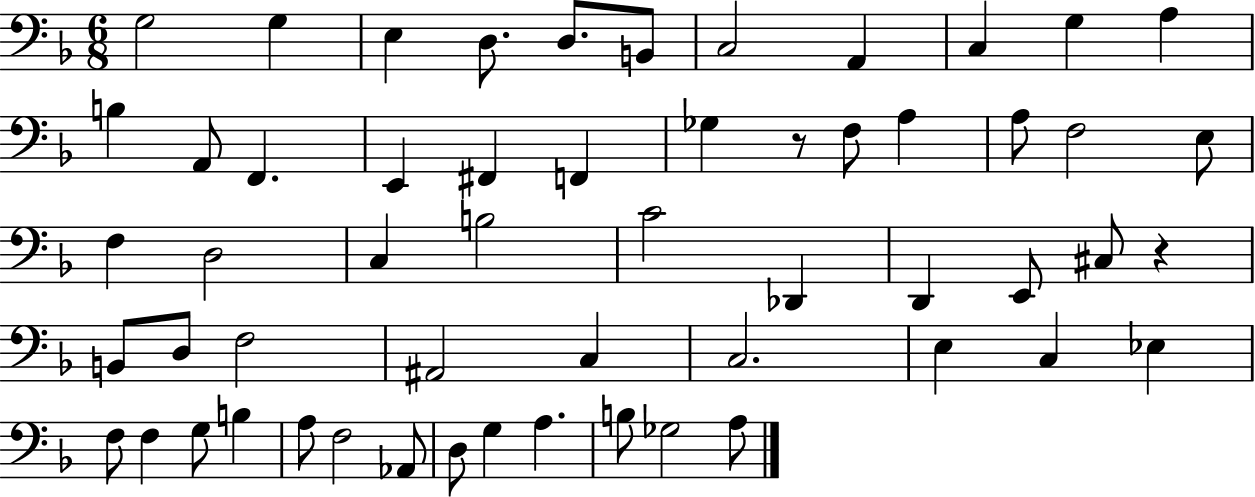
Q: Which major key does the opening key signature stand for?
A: F major